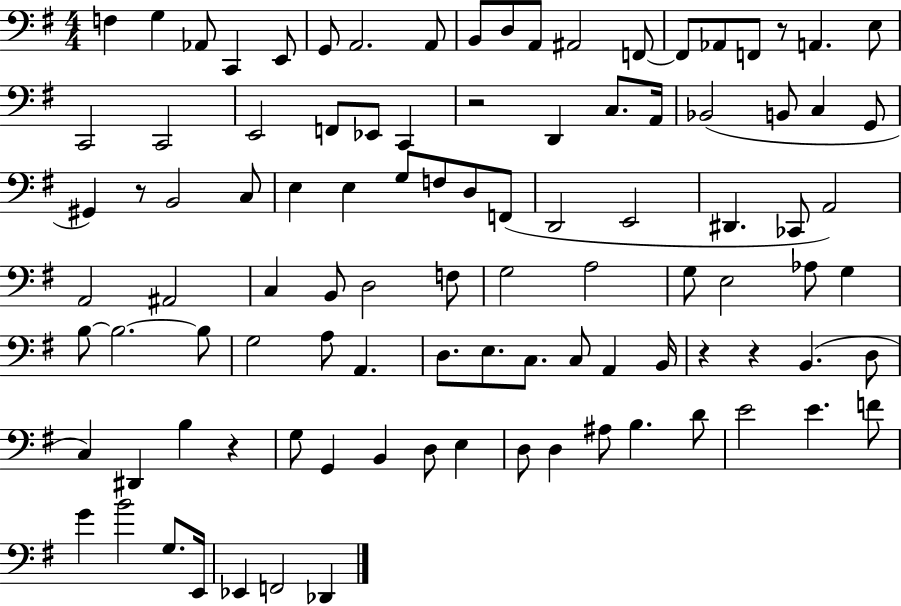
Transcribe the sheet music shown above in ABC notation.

X:1
T:
M:4/4
L:1/8
K:G clef=bass
=F,2 G,2 _A,, C,,2 E,, | G,, A,,6 A,, | B,, D, A,, ^A,,4 =F,,- | =F,, _A,, =F,, z =A,,3 E, |
C,,4 C,,4 | E,,4 =F,, _E,, C,,2 | z4 D,,2 C,3/2 A,,/2 | (_B,,4 =B,, C,2 G,, |
^G,,2) z B,,4 C, | E,2 E,2 G, =F, D, (=F,, | D,,4 E,,4 | ^D,,3 _C,, A,,4) |
A,,4 ^A,,4 | C,2 B,, D,4 =F, | G,4 A,4 | G, E,4 _A, G,2 |
B,- B,6- B, | G,4 A, A,,3 | D,3/2 E,3/2 C,3/2 C, A,,2 B,,/2 | z2 z2 (B,,3 D, |
C,2) ^D,,2 B,2 z2 | G, G,,2 B,,2 D, E,2 | D, D,2 ^A, B,3 D | E4 E3 =F |
G2 B4 G,3/2 E,,/2 | _E,,2 =F,,4 _D,,2 |]